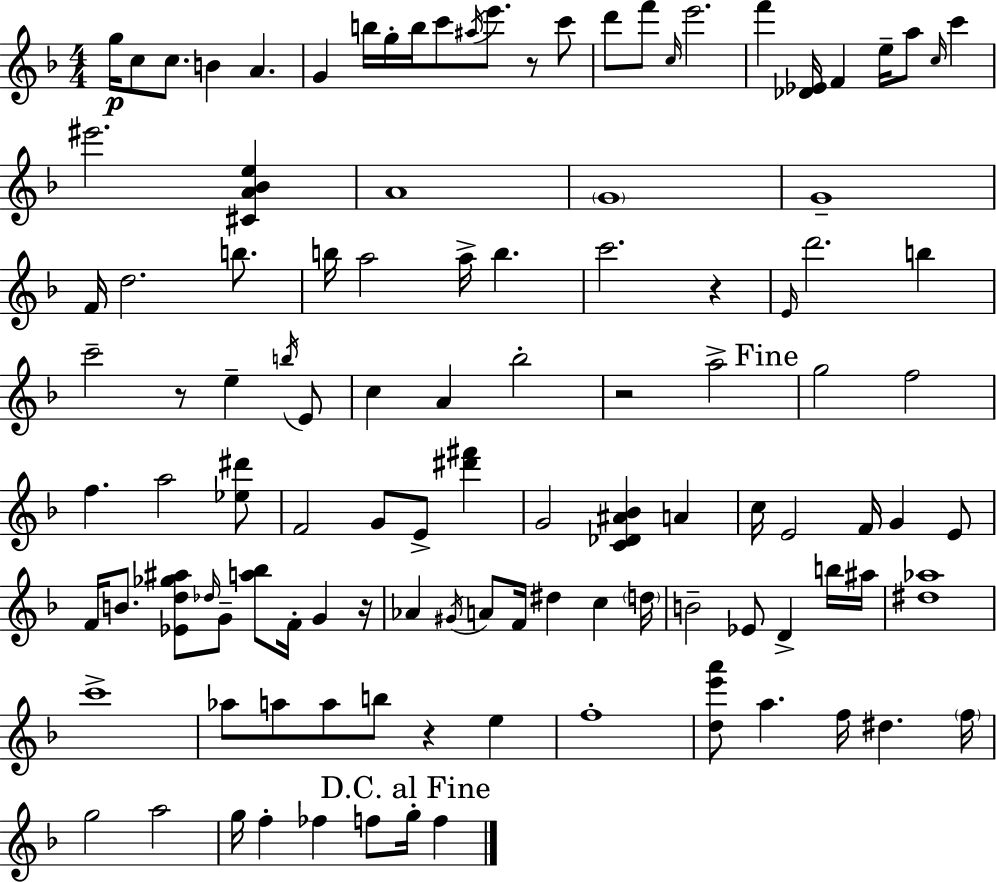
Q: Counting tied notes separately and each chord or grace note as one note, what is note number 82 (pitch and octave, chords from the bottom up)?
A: Eb4